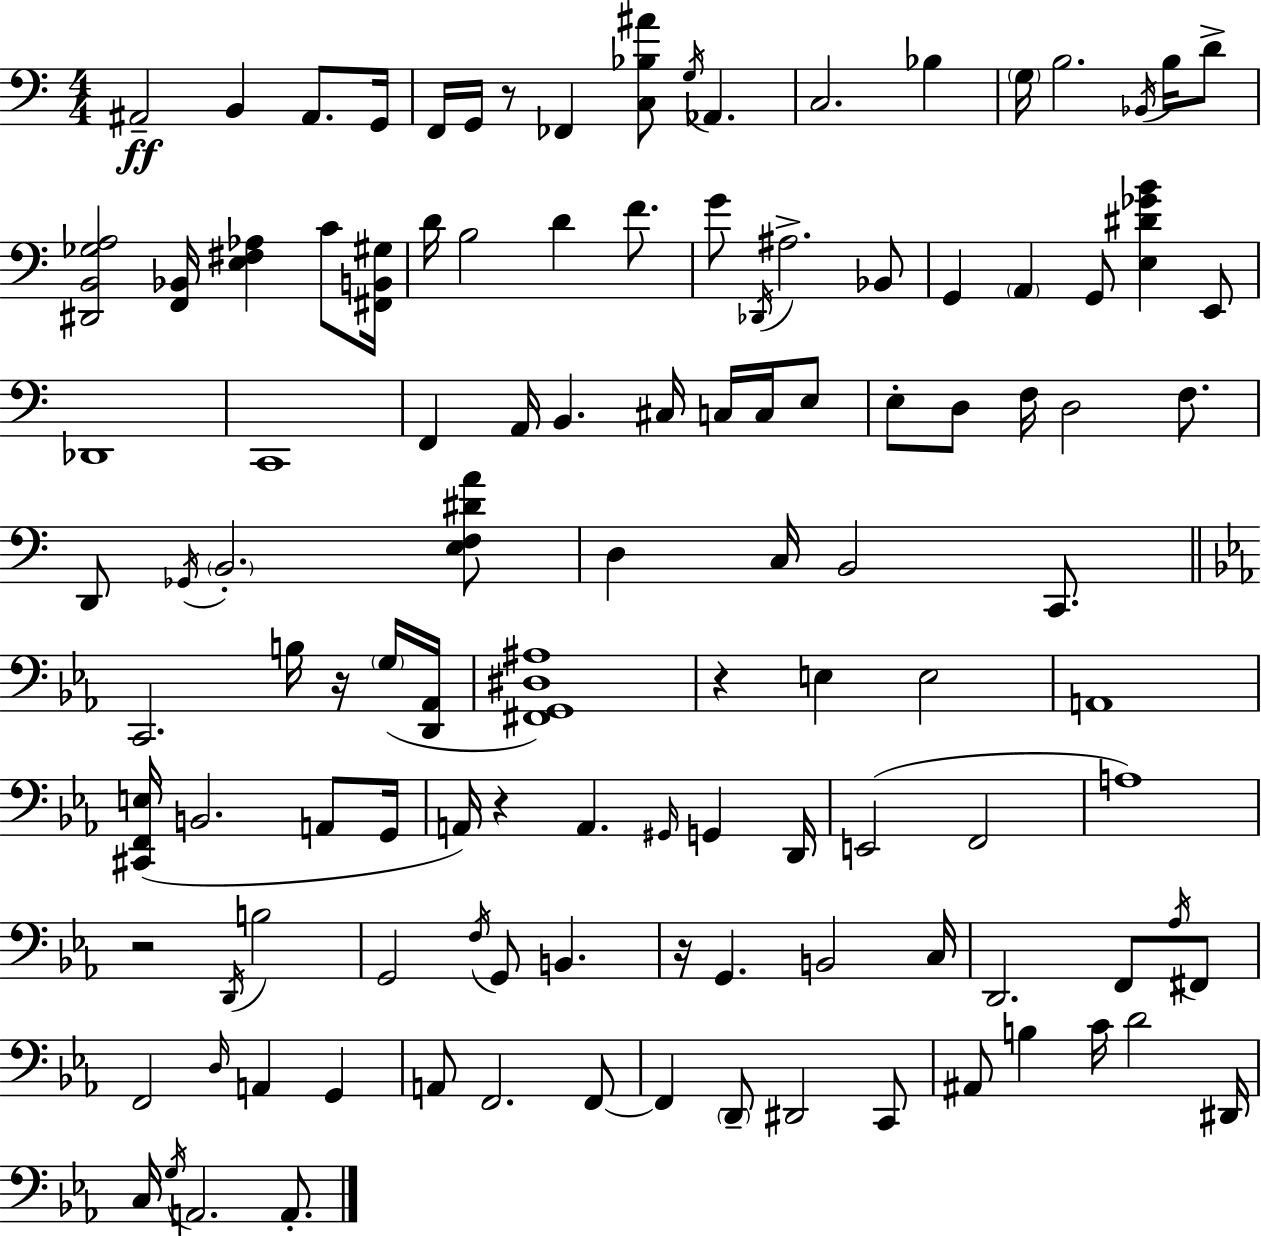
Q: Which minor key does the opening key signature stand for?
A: A minor